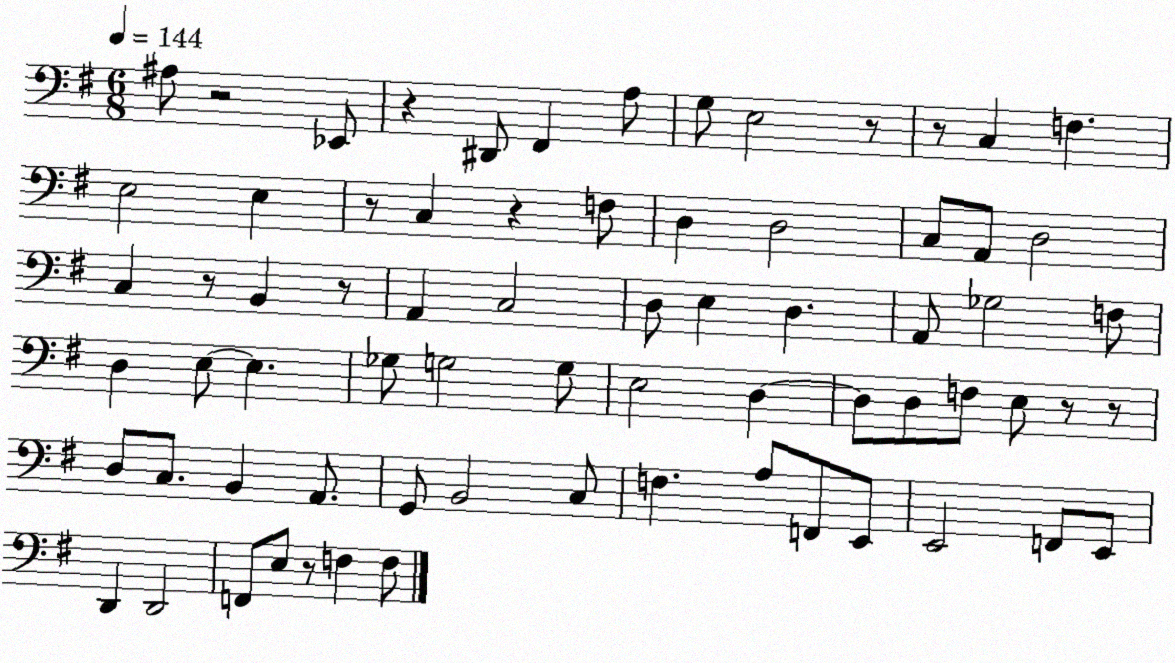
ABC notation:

X:1
T:
M:6/8
L:1/8
Q:1/4=144
K:G clef=bass
^A, z4 _E,, | z2 ^D,, F,,2 A, | G, E,4 z | z C,2 =F,3 |
E,4 E,2 | z C,2 z2 =F, | D,2 D,4 | C, A,, D,4 |
C,2 z B,,2 z | A,,2 C,4 | D, E,2 D,3 | A,, _G,4 =F, |
D,2 E,- E,3 | _G, =G,4 =G, | E,4 D,2- | D, D, =F, E, z z |
D, C,3/2 B,,2 A,,3/2 | G,, B,,4 C, | =F,3 A, =F,, E,, | E,,4 =F,, E,, |
D,,2 D,,4 | =F,, E, z =F,2 =F, |]